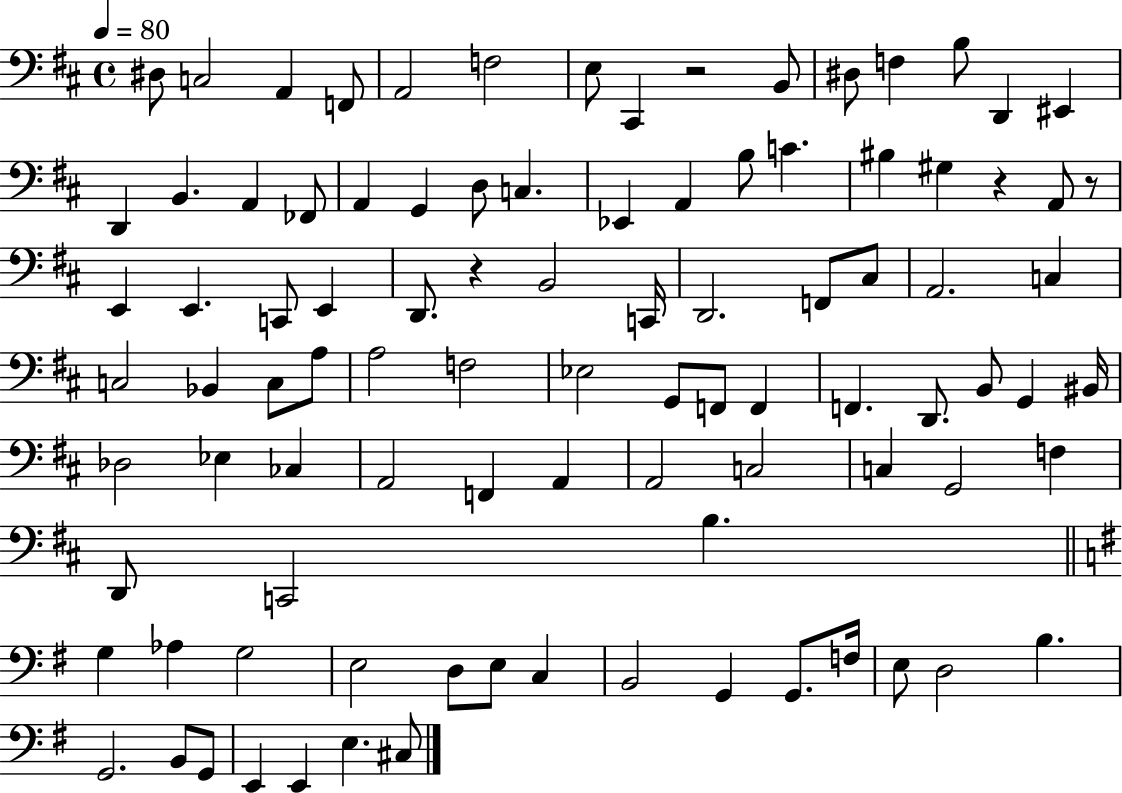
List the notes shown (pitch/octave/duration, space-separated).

D#3/e C3/h A2/q F2/e A2/h F3/h E3/e C#2/q R/h B2/e D#3/e F3/q B3/e D2/q E#2/q D2/q B2/q. A2/q Fb2/e A2/q G2/q D3/e C3/q. Eb2/q A2/q B3/e C4/q. B#3/q G#3/q R/q A2/e R/e E2/q E2/q. C2/e E2/q D2/e. R/q B2/h C2/s D2/h. F2/e C#3/e A2/h. C3/q C3/h Bb2/q C3/e A3/e A3/h F3/h Eb3/h G2/e F2/e F2/q F2/q. D2/e. B2/e G2/q B#2/s Db3/h Eb3/q Cb3/q A2/h F2/q A2/q A2/h C3/h C3/q G2/h F3/q D2/e C2/h B3/q. G3/q Ab3/q G3/h E3/h D3/e E3/e C3/q B2/h G2/q G2/e. F3/s E3/e D3/h B3/q. G2/h. B2/e G2/e E2/q E2/q E3/q. C#3/e